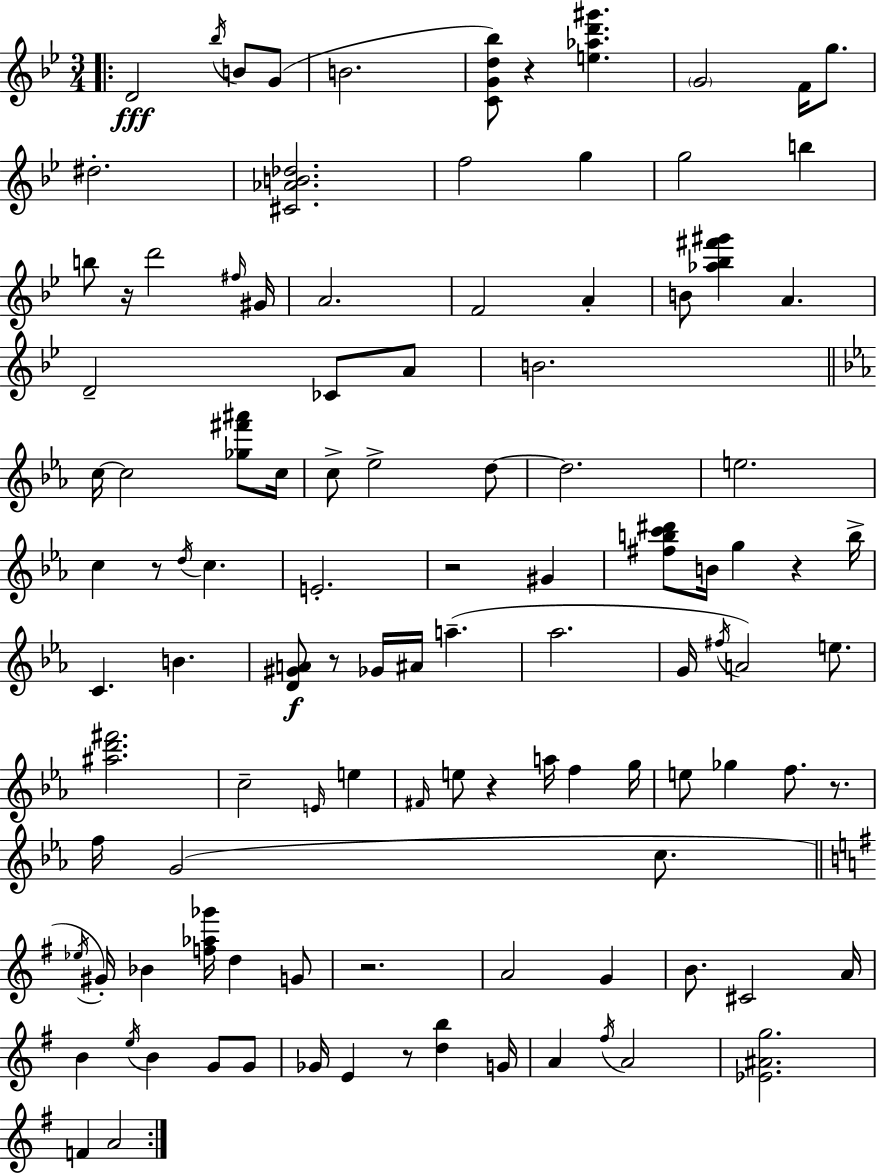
D4/h {Bb5/s} B4/e G4/e B4/h. [C4,G4,D5,Bb5]/e R/q [E5,Ab5,D6,G#6]/q. G4/h F4/s G5/e. D#5/h. [C#4,Ab4,B4,Db5]/h. F5/h G5/q G5/h B5/q B5/e R/s D6/h {F#5/s} G#4/s A4/h. F4/h A4/q B4/e [Ab5,Bb5,F#6,G#6]/q A4/q. D4/h Cb4/e A4/e B4/h. C5/s C5/h [Gb5,F#6,A#6]/e C5/s C5/e Eb5/h D5/e D5/h. E5/h. C5/q R/e {D5/s} C5/q. E4/h. R/h G#4/q [F#5,B5,C6,D#6]/e B4/s G5/q R/q B5/s C4/q. B4/q. [D4,G#4,A4]/e R/e Gb4/s A#4/s A5/q. Ab5/h. G4/s {F#5/s} A4/h E5/e. [A#5,D6,F#6]/h. C5/h {E4/s} E5/q {F#4/s} E5/e R/q A5/s F5/q G5/s E5/e Gb5/q F5/e. R/e. F5/s G4/h C5/e. {Eb5/s} G#4/s Bb4/q [F5,Ab5,Gb6]/s D5/q G4/e R/h. A4/h G4/q B4/e. C#4/h A4/s B4/q {E5/s} B4/q G4/e G4/e Gb4/s E4/q R/e [D5,B5]/q G4/s A4/q {F#5/s} A4/h [Eb4,A#4,G5]/h. F4/q A4/h